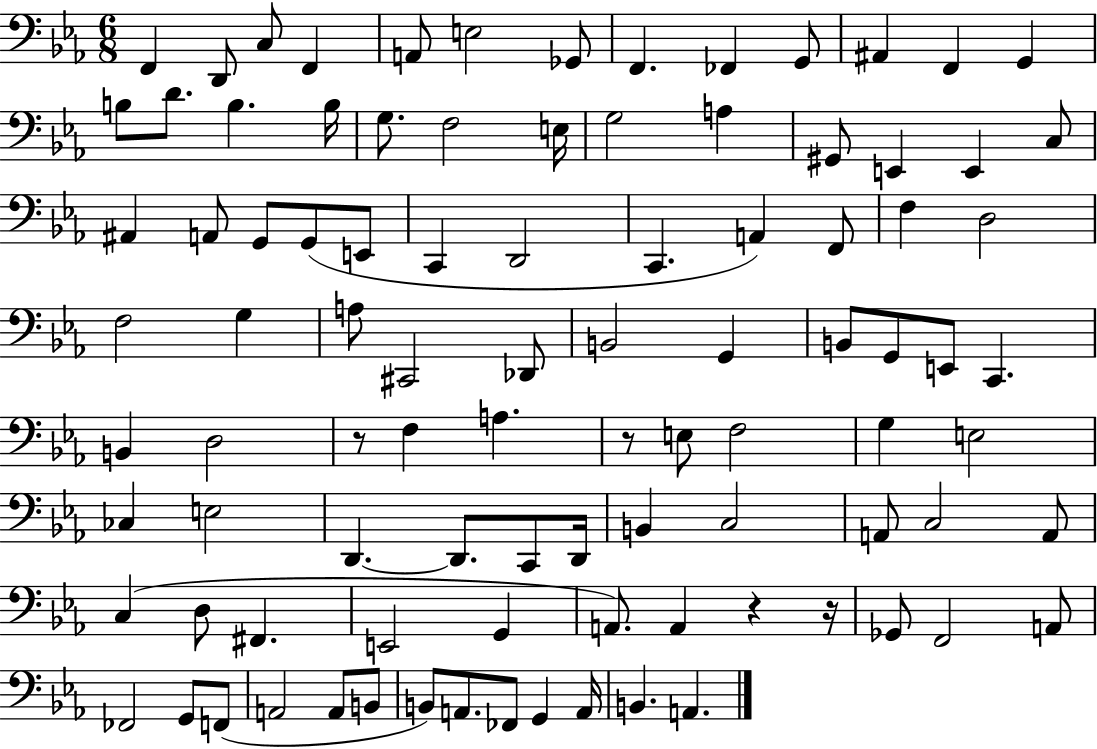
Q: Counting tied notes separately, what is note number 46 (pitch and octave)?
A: B2